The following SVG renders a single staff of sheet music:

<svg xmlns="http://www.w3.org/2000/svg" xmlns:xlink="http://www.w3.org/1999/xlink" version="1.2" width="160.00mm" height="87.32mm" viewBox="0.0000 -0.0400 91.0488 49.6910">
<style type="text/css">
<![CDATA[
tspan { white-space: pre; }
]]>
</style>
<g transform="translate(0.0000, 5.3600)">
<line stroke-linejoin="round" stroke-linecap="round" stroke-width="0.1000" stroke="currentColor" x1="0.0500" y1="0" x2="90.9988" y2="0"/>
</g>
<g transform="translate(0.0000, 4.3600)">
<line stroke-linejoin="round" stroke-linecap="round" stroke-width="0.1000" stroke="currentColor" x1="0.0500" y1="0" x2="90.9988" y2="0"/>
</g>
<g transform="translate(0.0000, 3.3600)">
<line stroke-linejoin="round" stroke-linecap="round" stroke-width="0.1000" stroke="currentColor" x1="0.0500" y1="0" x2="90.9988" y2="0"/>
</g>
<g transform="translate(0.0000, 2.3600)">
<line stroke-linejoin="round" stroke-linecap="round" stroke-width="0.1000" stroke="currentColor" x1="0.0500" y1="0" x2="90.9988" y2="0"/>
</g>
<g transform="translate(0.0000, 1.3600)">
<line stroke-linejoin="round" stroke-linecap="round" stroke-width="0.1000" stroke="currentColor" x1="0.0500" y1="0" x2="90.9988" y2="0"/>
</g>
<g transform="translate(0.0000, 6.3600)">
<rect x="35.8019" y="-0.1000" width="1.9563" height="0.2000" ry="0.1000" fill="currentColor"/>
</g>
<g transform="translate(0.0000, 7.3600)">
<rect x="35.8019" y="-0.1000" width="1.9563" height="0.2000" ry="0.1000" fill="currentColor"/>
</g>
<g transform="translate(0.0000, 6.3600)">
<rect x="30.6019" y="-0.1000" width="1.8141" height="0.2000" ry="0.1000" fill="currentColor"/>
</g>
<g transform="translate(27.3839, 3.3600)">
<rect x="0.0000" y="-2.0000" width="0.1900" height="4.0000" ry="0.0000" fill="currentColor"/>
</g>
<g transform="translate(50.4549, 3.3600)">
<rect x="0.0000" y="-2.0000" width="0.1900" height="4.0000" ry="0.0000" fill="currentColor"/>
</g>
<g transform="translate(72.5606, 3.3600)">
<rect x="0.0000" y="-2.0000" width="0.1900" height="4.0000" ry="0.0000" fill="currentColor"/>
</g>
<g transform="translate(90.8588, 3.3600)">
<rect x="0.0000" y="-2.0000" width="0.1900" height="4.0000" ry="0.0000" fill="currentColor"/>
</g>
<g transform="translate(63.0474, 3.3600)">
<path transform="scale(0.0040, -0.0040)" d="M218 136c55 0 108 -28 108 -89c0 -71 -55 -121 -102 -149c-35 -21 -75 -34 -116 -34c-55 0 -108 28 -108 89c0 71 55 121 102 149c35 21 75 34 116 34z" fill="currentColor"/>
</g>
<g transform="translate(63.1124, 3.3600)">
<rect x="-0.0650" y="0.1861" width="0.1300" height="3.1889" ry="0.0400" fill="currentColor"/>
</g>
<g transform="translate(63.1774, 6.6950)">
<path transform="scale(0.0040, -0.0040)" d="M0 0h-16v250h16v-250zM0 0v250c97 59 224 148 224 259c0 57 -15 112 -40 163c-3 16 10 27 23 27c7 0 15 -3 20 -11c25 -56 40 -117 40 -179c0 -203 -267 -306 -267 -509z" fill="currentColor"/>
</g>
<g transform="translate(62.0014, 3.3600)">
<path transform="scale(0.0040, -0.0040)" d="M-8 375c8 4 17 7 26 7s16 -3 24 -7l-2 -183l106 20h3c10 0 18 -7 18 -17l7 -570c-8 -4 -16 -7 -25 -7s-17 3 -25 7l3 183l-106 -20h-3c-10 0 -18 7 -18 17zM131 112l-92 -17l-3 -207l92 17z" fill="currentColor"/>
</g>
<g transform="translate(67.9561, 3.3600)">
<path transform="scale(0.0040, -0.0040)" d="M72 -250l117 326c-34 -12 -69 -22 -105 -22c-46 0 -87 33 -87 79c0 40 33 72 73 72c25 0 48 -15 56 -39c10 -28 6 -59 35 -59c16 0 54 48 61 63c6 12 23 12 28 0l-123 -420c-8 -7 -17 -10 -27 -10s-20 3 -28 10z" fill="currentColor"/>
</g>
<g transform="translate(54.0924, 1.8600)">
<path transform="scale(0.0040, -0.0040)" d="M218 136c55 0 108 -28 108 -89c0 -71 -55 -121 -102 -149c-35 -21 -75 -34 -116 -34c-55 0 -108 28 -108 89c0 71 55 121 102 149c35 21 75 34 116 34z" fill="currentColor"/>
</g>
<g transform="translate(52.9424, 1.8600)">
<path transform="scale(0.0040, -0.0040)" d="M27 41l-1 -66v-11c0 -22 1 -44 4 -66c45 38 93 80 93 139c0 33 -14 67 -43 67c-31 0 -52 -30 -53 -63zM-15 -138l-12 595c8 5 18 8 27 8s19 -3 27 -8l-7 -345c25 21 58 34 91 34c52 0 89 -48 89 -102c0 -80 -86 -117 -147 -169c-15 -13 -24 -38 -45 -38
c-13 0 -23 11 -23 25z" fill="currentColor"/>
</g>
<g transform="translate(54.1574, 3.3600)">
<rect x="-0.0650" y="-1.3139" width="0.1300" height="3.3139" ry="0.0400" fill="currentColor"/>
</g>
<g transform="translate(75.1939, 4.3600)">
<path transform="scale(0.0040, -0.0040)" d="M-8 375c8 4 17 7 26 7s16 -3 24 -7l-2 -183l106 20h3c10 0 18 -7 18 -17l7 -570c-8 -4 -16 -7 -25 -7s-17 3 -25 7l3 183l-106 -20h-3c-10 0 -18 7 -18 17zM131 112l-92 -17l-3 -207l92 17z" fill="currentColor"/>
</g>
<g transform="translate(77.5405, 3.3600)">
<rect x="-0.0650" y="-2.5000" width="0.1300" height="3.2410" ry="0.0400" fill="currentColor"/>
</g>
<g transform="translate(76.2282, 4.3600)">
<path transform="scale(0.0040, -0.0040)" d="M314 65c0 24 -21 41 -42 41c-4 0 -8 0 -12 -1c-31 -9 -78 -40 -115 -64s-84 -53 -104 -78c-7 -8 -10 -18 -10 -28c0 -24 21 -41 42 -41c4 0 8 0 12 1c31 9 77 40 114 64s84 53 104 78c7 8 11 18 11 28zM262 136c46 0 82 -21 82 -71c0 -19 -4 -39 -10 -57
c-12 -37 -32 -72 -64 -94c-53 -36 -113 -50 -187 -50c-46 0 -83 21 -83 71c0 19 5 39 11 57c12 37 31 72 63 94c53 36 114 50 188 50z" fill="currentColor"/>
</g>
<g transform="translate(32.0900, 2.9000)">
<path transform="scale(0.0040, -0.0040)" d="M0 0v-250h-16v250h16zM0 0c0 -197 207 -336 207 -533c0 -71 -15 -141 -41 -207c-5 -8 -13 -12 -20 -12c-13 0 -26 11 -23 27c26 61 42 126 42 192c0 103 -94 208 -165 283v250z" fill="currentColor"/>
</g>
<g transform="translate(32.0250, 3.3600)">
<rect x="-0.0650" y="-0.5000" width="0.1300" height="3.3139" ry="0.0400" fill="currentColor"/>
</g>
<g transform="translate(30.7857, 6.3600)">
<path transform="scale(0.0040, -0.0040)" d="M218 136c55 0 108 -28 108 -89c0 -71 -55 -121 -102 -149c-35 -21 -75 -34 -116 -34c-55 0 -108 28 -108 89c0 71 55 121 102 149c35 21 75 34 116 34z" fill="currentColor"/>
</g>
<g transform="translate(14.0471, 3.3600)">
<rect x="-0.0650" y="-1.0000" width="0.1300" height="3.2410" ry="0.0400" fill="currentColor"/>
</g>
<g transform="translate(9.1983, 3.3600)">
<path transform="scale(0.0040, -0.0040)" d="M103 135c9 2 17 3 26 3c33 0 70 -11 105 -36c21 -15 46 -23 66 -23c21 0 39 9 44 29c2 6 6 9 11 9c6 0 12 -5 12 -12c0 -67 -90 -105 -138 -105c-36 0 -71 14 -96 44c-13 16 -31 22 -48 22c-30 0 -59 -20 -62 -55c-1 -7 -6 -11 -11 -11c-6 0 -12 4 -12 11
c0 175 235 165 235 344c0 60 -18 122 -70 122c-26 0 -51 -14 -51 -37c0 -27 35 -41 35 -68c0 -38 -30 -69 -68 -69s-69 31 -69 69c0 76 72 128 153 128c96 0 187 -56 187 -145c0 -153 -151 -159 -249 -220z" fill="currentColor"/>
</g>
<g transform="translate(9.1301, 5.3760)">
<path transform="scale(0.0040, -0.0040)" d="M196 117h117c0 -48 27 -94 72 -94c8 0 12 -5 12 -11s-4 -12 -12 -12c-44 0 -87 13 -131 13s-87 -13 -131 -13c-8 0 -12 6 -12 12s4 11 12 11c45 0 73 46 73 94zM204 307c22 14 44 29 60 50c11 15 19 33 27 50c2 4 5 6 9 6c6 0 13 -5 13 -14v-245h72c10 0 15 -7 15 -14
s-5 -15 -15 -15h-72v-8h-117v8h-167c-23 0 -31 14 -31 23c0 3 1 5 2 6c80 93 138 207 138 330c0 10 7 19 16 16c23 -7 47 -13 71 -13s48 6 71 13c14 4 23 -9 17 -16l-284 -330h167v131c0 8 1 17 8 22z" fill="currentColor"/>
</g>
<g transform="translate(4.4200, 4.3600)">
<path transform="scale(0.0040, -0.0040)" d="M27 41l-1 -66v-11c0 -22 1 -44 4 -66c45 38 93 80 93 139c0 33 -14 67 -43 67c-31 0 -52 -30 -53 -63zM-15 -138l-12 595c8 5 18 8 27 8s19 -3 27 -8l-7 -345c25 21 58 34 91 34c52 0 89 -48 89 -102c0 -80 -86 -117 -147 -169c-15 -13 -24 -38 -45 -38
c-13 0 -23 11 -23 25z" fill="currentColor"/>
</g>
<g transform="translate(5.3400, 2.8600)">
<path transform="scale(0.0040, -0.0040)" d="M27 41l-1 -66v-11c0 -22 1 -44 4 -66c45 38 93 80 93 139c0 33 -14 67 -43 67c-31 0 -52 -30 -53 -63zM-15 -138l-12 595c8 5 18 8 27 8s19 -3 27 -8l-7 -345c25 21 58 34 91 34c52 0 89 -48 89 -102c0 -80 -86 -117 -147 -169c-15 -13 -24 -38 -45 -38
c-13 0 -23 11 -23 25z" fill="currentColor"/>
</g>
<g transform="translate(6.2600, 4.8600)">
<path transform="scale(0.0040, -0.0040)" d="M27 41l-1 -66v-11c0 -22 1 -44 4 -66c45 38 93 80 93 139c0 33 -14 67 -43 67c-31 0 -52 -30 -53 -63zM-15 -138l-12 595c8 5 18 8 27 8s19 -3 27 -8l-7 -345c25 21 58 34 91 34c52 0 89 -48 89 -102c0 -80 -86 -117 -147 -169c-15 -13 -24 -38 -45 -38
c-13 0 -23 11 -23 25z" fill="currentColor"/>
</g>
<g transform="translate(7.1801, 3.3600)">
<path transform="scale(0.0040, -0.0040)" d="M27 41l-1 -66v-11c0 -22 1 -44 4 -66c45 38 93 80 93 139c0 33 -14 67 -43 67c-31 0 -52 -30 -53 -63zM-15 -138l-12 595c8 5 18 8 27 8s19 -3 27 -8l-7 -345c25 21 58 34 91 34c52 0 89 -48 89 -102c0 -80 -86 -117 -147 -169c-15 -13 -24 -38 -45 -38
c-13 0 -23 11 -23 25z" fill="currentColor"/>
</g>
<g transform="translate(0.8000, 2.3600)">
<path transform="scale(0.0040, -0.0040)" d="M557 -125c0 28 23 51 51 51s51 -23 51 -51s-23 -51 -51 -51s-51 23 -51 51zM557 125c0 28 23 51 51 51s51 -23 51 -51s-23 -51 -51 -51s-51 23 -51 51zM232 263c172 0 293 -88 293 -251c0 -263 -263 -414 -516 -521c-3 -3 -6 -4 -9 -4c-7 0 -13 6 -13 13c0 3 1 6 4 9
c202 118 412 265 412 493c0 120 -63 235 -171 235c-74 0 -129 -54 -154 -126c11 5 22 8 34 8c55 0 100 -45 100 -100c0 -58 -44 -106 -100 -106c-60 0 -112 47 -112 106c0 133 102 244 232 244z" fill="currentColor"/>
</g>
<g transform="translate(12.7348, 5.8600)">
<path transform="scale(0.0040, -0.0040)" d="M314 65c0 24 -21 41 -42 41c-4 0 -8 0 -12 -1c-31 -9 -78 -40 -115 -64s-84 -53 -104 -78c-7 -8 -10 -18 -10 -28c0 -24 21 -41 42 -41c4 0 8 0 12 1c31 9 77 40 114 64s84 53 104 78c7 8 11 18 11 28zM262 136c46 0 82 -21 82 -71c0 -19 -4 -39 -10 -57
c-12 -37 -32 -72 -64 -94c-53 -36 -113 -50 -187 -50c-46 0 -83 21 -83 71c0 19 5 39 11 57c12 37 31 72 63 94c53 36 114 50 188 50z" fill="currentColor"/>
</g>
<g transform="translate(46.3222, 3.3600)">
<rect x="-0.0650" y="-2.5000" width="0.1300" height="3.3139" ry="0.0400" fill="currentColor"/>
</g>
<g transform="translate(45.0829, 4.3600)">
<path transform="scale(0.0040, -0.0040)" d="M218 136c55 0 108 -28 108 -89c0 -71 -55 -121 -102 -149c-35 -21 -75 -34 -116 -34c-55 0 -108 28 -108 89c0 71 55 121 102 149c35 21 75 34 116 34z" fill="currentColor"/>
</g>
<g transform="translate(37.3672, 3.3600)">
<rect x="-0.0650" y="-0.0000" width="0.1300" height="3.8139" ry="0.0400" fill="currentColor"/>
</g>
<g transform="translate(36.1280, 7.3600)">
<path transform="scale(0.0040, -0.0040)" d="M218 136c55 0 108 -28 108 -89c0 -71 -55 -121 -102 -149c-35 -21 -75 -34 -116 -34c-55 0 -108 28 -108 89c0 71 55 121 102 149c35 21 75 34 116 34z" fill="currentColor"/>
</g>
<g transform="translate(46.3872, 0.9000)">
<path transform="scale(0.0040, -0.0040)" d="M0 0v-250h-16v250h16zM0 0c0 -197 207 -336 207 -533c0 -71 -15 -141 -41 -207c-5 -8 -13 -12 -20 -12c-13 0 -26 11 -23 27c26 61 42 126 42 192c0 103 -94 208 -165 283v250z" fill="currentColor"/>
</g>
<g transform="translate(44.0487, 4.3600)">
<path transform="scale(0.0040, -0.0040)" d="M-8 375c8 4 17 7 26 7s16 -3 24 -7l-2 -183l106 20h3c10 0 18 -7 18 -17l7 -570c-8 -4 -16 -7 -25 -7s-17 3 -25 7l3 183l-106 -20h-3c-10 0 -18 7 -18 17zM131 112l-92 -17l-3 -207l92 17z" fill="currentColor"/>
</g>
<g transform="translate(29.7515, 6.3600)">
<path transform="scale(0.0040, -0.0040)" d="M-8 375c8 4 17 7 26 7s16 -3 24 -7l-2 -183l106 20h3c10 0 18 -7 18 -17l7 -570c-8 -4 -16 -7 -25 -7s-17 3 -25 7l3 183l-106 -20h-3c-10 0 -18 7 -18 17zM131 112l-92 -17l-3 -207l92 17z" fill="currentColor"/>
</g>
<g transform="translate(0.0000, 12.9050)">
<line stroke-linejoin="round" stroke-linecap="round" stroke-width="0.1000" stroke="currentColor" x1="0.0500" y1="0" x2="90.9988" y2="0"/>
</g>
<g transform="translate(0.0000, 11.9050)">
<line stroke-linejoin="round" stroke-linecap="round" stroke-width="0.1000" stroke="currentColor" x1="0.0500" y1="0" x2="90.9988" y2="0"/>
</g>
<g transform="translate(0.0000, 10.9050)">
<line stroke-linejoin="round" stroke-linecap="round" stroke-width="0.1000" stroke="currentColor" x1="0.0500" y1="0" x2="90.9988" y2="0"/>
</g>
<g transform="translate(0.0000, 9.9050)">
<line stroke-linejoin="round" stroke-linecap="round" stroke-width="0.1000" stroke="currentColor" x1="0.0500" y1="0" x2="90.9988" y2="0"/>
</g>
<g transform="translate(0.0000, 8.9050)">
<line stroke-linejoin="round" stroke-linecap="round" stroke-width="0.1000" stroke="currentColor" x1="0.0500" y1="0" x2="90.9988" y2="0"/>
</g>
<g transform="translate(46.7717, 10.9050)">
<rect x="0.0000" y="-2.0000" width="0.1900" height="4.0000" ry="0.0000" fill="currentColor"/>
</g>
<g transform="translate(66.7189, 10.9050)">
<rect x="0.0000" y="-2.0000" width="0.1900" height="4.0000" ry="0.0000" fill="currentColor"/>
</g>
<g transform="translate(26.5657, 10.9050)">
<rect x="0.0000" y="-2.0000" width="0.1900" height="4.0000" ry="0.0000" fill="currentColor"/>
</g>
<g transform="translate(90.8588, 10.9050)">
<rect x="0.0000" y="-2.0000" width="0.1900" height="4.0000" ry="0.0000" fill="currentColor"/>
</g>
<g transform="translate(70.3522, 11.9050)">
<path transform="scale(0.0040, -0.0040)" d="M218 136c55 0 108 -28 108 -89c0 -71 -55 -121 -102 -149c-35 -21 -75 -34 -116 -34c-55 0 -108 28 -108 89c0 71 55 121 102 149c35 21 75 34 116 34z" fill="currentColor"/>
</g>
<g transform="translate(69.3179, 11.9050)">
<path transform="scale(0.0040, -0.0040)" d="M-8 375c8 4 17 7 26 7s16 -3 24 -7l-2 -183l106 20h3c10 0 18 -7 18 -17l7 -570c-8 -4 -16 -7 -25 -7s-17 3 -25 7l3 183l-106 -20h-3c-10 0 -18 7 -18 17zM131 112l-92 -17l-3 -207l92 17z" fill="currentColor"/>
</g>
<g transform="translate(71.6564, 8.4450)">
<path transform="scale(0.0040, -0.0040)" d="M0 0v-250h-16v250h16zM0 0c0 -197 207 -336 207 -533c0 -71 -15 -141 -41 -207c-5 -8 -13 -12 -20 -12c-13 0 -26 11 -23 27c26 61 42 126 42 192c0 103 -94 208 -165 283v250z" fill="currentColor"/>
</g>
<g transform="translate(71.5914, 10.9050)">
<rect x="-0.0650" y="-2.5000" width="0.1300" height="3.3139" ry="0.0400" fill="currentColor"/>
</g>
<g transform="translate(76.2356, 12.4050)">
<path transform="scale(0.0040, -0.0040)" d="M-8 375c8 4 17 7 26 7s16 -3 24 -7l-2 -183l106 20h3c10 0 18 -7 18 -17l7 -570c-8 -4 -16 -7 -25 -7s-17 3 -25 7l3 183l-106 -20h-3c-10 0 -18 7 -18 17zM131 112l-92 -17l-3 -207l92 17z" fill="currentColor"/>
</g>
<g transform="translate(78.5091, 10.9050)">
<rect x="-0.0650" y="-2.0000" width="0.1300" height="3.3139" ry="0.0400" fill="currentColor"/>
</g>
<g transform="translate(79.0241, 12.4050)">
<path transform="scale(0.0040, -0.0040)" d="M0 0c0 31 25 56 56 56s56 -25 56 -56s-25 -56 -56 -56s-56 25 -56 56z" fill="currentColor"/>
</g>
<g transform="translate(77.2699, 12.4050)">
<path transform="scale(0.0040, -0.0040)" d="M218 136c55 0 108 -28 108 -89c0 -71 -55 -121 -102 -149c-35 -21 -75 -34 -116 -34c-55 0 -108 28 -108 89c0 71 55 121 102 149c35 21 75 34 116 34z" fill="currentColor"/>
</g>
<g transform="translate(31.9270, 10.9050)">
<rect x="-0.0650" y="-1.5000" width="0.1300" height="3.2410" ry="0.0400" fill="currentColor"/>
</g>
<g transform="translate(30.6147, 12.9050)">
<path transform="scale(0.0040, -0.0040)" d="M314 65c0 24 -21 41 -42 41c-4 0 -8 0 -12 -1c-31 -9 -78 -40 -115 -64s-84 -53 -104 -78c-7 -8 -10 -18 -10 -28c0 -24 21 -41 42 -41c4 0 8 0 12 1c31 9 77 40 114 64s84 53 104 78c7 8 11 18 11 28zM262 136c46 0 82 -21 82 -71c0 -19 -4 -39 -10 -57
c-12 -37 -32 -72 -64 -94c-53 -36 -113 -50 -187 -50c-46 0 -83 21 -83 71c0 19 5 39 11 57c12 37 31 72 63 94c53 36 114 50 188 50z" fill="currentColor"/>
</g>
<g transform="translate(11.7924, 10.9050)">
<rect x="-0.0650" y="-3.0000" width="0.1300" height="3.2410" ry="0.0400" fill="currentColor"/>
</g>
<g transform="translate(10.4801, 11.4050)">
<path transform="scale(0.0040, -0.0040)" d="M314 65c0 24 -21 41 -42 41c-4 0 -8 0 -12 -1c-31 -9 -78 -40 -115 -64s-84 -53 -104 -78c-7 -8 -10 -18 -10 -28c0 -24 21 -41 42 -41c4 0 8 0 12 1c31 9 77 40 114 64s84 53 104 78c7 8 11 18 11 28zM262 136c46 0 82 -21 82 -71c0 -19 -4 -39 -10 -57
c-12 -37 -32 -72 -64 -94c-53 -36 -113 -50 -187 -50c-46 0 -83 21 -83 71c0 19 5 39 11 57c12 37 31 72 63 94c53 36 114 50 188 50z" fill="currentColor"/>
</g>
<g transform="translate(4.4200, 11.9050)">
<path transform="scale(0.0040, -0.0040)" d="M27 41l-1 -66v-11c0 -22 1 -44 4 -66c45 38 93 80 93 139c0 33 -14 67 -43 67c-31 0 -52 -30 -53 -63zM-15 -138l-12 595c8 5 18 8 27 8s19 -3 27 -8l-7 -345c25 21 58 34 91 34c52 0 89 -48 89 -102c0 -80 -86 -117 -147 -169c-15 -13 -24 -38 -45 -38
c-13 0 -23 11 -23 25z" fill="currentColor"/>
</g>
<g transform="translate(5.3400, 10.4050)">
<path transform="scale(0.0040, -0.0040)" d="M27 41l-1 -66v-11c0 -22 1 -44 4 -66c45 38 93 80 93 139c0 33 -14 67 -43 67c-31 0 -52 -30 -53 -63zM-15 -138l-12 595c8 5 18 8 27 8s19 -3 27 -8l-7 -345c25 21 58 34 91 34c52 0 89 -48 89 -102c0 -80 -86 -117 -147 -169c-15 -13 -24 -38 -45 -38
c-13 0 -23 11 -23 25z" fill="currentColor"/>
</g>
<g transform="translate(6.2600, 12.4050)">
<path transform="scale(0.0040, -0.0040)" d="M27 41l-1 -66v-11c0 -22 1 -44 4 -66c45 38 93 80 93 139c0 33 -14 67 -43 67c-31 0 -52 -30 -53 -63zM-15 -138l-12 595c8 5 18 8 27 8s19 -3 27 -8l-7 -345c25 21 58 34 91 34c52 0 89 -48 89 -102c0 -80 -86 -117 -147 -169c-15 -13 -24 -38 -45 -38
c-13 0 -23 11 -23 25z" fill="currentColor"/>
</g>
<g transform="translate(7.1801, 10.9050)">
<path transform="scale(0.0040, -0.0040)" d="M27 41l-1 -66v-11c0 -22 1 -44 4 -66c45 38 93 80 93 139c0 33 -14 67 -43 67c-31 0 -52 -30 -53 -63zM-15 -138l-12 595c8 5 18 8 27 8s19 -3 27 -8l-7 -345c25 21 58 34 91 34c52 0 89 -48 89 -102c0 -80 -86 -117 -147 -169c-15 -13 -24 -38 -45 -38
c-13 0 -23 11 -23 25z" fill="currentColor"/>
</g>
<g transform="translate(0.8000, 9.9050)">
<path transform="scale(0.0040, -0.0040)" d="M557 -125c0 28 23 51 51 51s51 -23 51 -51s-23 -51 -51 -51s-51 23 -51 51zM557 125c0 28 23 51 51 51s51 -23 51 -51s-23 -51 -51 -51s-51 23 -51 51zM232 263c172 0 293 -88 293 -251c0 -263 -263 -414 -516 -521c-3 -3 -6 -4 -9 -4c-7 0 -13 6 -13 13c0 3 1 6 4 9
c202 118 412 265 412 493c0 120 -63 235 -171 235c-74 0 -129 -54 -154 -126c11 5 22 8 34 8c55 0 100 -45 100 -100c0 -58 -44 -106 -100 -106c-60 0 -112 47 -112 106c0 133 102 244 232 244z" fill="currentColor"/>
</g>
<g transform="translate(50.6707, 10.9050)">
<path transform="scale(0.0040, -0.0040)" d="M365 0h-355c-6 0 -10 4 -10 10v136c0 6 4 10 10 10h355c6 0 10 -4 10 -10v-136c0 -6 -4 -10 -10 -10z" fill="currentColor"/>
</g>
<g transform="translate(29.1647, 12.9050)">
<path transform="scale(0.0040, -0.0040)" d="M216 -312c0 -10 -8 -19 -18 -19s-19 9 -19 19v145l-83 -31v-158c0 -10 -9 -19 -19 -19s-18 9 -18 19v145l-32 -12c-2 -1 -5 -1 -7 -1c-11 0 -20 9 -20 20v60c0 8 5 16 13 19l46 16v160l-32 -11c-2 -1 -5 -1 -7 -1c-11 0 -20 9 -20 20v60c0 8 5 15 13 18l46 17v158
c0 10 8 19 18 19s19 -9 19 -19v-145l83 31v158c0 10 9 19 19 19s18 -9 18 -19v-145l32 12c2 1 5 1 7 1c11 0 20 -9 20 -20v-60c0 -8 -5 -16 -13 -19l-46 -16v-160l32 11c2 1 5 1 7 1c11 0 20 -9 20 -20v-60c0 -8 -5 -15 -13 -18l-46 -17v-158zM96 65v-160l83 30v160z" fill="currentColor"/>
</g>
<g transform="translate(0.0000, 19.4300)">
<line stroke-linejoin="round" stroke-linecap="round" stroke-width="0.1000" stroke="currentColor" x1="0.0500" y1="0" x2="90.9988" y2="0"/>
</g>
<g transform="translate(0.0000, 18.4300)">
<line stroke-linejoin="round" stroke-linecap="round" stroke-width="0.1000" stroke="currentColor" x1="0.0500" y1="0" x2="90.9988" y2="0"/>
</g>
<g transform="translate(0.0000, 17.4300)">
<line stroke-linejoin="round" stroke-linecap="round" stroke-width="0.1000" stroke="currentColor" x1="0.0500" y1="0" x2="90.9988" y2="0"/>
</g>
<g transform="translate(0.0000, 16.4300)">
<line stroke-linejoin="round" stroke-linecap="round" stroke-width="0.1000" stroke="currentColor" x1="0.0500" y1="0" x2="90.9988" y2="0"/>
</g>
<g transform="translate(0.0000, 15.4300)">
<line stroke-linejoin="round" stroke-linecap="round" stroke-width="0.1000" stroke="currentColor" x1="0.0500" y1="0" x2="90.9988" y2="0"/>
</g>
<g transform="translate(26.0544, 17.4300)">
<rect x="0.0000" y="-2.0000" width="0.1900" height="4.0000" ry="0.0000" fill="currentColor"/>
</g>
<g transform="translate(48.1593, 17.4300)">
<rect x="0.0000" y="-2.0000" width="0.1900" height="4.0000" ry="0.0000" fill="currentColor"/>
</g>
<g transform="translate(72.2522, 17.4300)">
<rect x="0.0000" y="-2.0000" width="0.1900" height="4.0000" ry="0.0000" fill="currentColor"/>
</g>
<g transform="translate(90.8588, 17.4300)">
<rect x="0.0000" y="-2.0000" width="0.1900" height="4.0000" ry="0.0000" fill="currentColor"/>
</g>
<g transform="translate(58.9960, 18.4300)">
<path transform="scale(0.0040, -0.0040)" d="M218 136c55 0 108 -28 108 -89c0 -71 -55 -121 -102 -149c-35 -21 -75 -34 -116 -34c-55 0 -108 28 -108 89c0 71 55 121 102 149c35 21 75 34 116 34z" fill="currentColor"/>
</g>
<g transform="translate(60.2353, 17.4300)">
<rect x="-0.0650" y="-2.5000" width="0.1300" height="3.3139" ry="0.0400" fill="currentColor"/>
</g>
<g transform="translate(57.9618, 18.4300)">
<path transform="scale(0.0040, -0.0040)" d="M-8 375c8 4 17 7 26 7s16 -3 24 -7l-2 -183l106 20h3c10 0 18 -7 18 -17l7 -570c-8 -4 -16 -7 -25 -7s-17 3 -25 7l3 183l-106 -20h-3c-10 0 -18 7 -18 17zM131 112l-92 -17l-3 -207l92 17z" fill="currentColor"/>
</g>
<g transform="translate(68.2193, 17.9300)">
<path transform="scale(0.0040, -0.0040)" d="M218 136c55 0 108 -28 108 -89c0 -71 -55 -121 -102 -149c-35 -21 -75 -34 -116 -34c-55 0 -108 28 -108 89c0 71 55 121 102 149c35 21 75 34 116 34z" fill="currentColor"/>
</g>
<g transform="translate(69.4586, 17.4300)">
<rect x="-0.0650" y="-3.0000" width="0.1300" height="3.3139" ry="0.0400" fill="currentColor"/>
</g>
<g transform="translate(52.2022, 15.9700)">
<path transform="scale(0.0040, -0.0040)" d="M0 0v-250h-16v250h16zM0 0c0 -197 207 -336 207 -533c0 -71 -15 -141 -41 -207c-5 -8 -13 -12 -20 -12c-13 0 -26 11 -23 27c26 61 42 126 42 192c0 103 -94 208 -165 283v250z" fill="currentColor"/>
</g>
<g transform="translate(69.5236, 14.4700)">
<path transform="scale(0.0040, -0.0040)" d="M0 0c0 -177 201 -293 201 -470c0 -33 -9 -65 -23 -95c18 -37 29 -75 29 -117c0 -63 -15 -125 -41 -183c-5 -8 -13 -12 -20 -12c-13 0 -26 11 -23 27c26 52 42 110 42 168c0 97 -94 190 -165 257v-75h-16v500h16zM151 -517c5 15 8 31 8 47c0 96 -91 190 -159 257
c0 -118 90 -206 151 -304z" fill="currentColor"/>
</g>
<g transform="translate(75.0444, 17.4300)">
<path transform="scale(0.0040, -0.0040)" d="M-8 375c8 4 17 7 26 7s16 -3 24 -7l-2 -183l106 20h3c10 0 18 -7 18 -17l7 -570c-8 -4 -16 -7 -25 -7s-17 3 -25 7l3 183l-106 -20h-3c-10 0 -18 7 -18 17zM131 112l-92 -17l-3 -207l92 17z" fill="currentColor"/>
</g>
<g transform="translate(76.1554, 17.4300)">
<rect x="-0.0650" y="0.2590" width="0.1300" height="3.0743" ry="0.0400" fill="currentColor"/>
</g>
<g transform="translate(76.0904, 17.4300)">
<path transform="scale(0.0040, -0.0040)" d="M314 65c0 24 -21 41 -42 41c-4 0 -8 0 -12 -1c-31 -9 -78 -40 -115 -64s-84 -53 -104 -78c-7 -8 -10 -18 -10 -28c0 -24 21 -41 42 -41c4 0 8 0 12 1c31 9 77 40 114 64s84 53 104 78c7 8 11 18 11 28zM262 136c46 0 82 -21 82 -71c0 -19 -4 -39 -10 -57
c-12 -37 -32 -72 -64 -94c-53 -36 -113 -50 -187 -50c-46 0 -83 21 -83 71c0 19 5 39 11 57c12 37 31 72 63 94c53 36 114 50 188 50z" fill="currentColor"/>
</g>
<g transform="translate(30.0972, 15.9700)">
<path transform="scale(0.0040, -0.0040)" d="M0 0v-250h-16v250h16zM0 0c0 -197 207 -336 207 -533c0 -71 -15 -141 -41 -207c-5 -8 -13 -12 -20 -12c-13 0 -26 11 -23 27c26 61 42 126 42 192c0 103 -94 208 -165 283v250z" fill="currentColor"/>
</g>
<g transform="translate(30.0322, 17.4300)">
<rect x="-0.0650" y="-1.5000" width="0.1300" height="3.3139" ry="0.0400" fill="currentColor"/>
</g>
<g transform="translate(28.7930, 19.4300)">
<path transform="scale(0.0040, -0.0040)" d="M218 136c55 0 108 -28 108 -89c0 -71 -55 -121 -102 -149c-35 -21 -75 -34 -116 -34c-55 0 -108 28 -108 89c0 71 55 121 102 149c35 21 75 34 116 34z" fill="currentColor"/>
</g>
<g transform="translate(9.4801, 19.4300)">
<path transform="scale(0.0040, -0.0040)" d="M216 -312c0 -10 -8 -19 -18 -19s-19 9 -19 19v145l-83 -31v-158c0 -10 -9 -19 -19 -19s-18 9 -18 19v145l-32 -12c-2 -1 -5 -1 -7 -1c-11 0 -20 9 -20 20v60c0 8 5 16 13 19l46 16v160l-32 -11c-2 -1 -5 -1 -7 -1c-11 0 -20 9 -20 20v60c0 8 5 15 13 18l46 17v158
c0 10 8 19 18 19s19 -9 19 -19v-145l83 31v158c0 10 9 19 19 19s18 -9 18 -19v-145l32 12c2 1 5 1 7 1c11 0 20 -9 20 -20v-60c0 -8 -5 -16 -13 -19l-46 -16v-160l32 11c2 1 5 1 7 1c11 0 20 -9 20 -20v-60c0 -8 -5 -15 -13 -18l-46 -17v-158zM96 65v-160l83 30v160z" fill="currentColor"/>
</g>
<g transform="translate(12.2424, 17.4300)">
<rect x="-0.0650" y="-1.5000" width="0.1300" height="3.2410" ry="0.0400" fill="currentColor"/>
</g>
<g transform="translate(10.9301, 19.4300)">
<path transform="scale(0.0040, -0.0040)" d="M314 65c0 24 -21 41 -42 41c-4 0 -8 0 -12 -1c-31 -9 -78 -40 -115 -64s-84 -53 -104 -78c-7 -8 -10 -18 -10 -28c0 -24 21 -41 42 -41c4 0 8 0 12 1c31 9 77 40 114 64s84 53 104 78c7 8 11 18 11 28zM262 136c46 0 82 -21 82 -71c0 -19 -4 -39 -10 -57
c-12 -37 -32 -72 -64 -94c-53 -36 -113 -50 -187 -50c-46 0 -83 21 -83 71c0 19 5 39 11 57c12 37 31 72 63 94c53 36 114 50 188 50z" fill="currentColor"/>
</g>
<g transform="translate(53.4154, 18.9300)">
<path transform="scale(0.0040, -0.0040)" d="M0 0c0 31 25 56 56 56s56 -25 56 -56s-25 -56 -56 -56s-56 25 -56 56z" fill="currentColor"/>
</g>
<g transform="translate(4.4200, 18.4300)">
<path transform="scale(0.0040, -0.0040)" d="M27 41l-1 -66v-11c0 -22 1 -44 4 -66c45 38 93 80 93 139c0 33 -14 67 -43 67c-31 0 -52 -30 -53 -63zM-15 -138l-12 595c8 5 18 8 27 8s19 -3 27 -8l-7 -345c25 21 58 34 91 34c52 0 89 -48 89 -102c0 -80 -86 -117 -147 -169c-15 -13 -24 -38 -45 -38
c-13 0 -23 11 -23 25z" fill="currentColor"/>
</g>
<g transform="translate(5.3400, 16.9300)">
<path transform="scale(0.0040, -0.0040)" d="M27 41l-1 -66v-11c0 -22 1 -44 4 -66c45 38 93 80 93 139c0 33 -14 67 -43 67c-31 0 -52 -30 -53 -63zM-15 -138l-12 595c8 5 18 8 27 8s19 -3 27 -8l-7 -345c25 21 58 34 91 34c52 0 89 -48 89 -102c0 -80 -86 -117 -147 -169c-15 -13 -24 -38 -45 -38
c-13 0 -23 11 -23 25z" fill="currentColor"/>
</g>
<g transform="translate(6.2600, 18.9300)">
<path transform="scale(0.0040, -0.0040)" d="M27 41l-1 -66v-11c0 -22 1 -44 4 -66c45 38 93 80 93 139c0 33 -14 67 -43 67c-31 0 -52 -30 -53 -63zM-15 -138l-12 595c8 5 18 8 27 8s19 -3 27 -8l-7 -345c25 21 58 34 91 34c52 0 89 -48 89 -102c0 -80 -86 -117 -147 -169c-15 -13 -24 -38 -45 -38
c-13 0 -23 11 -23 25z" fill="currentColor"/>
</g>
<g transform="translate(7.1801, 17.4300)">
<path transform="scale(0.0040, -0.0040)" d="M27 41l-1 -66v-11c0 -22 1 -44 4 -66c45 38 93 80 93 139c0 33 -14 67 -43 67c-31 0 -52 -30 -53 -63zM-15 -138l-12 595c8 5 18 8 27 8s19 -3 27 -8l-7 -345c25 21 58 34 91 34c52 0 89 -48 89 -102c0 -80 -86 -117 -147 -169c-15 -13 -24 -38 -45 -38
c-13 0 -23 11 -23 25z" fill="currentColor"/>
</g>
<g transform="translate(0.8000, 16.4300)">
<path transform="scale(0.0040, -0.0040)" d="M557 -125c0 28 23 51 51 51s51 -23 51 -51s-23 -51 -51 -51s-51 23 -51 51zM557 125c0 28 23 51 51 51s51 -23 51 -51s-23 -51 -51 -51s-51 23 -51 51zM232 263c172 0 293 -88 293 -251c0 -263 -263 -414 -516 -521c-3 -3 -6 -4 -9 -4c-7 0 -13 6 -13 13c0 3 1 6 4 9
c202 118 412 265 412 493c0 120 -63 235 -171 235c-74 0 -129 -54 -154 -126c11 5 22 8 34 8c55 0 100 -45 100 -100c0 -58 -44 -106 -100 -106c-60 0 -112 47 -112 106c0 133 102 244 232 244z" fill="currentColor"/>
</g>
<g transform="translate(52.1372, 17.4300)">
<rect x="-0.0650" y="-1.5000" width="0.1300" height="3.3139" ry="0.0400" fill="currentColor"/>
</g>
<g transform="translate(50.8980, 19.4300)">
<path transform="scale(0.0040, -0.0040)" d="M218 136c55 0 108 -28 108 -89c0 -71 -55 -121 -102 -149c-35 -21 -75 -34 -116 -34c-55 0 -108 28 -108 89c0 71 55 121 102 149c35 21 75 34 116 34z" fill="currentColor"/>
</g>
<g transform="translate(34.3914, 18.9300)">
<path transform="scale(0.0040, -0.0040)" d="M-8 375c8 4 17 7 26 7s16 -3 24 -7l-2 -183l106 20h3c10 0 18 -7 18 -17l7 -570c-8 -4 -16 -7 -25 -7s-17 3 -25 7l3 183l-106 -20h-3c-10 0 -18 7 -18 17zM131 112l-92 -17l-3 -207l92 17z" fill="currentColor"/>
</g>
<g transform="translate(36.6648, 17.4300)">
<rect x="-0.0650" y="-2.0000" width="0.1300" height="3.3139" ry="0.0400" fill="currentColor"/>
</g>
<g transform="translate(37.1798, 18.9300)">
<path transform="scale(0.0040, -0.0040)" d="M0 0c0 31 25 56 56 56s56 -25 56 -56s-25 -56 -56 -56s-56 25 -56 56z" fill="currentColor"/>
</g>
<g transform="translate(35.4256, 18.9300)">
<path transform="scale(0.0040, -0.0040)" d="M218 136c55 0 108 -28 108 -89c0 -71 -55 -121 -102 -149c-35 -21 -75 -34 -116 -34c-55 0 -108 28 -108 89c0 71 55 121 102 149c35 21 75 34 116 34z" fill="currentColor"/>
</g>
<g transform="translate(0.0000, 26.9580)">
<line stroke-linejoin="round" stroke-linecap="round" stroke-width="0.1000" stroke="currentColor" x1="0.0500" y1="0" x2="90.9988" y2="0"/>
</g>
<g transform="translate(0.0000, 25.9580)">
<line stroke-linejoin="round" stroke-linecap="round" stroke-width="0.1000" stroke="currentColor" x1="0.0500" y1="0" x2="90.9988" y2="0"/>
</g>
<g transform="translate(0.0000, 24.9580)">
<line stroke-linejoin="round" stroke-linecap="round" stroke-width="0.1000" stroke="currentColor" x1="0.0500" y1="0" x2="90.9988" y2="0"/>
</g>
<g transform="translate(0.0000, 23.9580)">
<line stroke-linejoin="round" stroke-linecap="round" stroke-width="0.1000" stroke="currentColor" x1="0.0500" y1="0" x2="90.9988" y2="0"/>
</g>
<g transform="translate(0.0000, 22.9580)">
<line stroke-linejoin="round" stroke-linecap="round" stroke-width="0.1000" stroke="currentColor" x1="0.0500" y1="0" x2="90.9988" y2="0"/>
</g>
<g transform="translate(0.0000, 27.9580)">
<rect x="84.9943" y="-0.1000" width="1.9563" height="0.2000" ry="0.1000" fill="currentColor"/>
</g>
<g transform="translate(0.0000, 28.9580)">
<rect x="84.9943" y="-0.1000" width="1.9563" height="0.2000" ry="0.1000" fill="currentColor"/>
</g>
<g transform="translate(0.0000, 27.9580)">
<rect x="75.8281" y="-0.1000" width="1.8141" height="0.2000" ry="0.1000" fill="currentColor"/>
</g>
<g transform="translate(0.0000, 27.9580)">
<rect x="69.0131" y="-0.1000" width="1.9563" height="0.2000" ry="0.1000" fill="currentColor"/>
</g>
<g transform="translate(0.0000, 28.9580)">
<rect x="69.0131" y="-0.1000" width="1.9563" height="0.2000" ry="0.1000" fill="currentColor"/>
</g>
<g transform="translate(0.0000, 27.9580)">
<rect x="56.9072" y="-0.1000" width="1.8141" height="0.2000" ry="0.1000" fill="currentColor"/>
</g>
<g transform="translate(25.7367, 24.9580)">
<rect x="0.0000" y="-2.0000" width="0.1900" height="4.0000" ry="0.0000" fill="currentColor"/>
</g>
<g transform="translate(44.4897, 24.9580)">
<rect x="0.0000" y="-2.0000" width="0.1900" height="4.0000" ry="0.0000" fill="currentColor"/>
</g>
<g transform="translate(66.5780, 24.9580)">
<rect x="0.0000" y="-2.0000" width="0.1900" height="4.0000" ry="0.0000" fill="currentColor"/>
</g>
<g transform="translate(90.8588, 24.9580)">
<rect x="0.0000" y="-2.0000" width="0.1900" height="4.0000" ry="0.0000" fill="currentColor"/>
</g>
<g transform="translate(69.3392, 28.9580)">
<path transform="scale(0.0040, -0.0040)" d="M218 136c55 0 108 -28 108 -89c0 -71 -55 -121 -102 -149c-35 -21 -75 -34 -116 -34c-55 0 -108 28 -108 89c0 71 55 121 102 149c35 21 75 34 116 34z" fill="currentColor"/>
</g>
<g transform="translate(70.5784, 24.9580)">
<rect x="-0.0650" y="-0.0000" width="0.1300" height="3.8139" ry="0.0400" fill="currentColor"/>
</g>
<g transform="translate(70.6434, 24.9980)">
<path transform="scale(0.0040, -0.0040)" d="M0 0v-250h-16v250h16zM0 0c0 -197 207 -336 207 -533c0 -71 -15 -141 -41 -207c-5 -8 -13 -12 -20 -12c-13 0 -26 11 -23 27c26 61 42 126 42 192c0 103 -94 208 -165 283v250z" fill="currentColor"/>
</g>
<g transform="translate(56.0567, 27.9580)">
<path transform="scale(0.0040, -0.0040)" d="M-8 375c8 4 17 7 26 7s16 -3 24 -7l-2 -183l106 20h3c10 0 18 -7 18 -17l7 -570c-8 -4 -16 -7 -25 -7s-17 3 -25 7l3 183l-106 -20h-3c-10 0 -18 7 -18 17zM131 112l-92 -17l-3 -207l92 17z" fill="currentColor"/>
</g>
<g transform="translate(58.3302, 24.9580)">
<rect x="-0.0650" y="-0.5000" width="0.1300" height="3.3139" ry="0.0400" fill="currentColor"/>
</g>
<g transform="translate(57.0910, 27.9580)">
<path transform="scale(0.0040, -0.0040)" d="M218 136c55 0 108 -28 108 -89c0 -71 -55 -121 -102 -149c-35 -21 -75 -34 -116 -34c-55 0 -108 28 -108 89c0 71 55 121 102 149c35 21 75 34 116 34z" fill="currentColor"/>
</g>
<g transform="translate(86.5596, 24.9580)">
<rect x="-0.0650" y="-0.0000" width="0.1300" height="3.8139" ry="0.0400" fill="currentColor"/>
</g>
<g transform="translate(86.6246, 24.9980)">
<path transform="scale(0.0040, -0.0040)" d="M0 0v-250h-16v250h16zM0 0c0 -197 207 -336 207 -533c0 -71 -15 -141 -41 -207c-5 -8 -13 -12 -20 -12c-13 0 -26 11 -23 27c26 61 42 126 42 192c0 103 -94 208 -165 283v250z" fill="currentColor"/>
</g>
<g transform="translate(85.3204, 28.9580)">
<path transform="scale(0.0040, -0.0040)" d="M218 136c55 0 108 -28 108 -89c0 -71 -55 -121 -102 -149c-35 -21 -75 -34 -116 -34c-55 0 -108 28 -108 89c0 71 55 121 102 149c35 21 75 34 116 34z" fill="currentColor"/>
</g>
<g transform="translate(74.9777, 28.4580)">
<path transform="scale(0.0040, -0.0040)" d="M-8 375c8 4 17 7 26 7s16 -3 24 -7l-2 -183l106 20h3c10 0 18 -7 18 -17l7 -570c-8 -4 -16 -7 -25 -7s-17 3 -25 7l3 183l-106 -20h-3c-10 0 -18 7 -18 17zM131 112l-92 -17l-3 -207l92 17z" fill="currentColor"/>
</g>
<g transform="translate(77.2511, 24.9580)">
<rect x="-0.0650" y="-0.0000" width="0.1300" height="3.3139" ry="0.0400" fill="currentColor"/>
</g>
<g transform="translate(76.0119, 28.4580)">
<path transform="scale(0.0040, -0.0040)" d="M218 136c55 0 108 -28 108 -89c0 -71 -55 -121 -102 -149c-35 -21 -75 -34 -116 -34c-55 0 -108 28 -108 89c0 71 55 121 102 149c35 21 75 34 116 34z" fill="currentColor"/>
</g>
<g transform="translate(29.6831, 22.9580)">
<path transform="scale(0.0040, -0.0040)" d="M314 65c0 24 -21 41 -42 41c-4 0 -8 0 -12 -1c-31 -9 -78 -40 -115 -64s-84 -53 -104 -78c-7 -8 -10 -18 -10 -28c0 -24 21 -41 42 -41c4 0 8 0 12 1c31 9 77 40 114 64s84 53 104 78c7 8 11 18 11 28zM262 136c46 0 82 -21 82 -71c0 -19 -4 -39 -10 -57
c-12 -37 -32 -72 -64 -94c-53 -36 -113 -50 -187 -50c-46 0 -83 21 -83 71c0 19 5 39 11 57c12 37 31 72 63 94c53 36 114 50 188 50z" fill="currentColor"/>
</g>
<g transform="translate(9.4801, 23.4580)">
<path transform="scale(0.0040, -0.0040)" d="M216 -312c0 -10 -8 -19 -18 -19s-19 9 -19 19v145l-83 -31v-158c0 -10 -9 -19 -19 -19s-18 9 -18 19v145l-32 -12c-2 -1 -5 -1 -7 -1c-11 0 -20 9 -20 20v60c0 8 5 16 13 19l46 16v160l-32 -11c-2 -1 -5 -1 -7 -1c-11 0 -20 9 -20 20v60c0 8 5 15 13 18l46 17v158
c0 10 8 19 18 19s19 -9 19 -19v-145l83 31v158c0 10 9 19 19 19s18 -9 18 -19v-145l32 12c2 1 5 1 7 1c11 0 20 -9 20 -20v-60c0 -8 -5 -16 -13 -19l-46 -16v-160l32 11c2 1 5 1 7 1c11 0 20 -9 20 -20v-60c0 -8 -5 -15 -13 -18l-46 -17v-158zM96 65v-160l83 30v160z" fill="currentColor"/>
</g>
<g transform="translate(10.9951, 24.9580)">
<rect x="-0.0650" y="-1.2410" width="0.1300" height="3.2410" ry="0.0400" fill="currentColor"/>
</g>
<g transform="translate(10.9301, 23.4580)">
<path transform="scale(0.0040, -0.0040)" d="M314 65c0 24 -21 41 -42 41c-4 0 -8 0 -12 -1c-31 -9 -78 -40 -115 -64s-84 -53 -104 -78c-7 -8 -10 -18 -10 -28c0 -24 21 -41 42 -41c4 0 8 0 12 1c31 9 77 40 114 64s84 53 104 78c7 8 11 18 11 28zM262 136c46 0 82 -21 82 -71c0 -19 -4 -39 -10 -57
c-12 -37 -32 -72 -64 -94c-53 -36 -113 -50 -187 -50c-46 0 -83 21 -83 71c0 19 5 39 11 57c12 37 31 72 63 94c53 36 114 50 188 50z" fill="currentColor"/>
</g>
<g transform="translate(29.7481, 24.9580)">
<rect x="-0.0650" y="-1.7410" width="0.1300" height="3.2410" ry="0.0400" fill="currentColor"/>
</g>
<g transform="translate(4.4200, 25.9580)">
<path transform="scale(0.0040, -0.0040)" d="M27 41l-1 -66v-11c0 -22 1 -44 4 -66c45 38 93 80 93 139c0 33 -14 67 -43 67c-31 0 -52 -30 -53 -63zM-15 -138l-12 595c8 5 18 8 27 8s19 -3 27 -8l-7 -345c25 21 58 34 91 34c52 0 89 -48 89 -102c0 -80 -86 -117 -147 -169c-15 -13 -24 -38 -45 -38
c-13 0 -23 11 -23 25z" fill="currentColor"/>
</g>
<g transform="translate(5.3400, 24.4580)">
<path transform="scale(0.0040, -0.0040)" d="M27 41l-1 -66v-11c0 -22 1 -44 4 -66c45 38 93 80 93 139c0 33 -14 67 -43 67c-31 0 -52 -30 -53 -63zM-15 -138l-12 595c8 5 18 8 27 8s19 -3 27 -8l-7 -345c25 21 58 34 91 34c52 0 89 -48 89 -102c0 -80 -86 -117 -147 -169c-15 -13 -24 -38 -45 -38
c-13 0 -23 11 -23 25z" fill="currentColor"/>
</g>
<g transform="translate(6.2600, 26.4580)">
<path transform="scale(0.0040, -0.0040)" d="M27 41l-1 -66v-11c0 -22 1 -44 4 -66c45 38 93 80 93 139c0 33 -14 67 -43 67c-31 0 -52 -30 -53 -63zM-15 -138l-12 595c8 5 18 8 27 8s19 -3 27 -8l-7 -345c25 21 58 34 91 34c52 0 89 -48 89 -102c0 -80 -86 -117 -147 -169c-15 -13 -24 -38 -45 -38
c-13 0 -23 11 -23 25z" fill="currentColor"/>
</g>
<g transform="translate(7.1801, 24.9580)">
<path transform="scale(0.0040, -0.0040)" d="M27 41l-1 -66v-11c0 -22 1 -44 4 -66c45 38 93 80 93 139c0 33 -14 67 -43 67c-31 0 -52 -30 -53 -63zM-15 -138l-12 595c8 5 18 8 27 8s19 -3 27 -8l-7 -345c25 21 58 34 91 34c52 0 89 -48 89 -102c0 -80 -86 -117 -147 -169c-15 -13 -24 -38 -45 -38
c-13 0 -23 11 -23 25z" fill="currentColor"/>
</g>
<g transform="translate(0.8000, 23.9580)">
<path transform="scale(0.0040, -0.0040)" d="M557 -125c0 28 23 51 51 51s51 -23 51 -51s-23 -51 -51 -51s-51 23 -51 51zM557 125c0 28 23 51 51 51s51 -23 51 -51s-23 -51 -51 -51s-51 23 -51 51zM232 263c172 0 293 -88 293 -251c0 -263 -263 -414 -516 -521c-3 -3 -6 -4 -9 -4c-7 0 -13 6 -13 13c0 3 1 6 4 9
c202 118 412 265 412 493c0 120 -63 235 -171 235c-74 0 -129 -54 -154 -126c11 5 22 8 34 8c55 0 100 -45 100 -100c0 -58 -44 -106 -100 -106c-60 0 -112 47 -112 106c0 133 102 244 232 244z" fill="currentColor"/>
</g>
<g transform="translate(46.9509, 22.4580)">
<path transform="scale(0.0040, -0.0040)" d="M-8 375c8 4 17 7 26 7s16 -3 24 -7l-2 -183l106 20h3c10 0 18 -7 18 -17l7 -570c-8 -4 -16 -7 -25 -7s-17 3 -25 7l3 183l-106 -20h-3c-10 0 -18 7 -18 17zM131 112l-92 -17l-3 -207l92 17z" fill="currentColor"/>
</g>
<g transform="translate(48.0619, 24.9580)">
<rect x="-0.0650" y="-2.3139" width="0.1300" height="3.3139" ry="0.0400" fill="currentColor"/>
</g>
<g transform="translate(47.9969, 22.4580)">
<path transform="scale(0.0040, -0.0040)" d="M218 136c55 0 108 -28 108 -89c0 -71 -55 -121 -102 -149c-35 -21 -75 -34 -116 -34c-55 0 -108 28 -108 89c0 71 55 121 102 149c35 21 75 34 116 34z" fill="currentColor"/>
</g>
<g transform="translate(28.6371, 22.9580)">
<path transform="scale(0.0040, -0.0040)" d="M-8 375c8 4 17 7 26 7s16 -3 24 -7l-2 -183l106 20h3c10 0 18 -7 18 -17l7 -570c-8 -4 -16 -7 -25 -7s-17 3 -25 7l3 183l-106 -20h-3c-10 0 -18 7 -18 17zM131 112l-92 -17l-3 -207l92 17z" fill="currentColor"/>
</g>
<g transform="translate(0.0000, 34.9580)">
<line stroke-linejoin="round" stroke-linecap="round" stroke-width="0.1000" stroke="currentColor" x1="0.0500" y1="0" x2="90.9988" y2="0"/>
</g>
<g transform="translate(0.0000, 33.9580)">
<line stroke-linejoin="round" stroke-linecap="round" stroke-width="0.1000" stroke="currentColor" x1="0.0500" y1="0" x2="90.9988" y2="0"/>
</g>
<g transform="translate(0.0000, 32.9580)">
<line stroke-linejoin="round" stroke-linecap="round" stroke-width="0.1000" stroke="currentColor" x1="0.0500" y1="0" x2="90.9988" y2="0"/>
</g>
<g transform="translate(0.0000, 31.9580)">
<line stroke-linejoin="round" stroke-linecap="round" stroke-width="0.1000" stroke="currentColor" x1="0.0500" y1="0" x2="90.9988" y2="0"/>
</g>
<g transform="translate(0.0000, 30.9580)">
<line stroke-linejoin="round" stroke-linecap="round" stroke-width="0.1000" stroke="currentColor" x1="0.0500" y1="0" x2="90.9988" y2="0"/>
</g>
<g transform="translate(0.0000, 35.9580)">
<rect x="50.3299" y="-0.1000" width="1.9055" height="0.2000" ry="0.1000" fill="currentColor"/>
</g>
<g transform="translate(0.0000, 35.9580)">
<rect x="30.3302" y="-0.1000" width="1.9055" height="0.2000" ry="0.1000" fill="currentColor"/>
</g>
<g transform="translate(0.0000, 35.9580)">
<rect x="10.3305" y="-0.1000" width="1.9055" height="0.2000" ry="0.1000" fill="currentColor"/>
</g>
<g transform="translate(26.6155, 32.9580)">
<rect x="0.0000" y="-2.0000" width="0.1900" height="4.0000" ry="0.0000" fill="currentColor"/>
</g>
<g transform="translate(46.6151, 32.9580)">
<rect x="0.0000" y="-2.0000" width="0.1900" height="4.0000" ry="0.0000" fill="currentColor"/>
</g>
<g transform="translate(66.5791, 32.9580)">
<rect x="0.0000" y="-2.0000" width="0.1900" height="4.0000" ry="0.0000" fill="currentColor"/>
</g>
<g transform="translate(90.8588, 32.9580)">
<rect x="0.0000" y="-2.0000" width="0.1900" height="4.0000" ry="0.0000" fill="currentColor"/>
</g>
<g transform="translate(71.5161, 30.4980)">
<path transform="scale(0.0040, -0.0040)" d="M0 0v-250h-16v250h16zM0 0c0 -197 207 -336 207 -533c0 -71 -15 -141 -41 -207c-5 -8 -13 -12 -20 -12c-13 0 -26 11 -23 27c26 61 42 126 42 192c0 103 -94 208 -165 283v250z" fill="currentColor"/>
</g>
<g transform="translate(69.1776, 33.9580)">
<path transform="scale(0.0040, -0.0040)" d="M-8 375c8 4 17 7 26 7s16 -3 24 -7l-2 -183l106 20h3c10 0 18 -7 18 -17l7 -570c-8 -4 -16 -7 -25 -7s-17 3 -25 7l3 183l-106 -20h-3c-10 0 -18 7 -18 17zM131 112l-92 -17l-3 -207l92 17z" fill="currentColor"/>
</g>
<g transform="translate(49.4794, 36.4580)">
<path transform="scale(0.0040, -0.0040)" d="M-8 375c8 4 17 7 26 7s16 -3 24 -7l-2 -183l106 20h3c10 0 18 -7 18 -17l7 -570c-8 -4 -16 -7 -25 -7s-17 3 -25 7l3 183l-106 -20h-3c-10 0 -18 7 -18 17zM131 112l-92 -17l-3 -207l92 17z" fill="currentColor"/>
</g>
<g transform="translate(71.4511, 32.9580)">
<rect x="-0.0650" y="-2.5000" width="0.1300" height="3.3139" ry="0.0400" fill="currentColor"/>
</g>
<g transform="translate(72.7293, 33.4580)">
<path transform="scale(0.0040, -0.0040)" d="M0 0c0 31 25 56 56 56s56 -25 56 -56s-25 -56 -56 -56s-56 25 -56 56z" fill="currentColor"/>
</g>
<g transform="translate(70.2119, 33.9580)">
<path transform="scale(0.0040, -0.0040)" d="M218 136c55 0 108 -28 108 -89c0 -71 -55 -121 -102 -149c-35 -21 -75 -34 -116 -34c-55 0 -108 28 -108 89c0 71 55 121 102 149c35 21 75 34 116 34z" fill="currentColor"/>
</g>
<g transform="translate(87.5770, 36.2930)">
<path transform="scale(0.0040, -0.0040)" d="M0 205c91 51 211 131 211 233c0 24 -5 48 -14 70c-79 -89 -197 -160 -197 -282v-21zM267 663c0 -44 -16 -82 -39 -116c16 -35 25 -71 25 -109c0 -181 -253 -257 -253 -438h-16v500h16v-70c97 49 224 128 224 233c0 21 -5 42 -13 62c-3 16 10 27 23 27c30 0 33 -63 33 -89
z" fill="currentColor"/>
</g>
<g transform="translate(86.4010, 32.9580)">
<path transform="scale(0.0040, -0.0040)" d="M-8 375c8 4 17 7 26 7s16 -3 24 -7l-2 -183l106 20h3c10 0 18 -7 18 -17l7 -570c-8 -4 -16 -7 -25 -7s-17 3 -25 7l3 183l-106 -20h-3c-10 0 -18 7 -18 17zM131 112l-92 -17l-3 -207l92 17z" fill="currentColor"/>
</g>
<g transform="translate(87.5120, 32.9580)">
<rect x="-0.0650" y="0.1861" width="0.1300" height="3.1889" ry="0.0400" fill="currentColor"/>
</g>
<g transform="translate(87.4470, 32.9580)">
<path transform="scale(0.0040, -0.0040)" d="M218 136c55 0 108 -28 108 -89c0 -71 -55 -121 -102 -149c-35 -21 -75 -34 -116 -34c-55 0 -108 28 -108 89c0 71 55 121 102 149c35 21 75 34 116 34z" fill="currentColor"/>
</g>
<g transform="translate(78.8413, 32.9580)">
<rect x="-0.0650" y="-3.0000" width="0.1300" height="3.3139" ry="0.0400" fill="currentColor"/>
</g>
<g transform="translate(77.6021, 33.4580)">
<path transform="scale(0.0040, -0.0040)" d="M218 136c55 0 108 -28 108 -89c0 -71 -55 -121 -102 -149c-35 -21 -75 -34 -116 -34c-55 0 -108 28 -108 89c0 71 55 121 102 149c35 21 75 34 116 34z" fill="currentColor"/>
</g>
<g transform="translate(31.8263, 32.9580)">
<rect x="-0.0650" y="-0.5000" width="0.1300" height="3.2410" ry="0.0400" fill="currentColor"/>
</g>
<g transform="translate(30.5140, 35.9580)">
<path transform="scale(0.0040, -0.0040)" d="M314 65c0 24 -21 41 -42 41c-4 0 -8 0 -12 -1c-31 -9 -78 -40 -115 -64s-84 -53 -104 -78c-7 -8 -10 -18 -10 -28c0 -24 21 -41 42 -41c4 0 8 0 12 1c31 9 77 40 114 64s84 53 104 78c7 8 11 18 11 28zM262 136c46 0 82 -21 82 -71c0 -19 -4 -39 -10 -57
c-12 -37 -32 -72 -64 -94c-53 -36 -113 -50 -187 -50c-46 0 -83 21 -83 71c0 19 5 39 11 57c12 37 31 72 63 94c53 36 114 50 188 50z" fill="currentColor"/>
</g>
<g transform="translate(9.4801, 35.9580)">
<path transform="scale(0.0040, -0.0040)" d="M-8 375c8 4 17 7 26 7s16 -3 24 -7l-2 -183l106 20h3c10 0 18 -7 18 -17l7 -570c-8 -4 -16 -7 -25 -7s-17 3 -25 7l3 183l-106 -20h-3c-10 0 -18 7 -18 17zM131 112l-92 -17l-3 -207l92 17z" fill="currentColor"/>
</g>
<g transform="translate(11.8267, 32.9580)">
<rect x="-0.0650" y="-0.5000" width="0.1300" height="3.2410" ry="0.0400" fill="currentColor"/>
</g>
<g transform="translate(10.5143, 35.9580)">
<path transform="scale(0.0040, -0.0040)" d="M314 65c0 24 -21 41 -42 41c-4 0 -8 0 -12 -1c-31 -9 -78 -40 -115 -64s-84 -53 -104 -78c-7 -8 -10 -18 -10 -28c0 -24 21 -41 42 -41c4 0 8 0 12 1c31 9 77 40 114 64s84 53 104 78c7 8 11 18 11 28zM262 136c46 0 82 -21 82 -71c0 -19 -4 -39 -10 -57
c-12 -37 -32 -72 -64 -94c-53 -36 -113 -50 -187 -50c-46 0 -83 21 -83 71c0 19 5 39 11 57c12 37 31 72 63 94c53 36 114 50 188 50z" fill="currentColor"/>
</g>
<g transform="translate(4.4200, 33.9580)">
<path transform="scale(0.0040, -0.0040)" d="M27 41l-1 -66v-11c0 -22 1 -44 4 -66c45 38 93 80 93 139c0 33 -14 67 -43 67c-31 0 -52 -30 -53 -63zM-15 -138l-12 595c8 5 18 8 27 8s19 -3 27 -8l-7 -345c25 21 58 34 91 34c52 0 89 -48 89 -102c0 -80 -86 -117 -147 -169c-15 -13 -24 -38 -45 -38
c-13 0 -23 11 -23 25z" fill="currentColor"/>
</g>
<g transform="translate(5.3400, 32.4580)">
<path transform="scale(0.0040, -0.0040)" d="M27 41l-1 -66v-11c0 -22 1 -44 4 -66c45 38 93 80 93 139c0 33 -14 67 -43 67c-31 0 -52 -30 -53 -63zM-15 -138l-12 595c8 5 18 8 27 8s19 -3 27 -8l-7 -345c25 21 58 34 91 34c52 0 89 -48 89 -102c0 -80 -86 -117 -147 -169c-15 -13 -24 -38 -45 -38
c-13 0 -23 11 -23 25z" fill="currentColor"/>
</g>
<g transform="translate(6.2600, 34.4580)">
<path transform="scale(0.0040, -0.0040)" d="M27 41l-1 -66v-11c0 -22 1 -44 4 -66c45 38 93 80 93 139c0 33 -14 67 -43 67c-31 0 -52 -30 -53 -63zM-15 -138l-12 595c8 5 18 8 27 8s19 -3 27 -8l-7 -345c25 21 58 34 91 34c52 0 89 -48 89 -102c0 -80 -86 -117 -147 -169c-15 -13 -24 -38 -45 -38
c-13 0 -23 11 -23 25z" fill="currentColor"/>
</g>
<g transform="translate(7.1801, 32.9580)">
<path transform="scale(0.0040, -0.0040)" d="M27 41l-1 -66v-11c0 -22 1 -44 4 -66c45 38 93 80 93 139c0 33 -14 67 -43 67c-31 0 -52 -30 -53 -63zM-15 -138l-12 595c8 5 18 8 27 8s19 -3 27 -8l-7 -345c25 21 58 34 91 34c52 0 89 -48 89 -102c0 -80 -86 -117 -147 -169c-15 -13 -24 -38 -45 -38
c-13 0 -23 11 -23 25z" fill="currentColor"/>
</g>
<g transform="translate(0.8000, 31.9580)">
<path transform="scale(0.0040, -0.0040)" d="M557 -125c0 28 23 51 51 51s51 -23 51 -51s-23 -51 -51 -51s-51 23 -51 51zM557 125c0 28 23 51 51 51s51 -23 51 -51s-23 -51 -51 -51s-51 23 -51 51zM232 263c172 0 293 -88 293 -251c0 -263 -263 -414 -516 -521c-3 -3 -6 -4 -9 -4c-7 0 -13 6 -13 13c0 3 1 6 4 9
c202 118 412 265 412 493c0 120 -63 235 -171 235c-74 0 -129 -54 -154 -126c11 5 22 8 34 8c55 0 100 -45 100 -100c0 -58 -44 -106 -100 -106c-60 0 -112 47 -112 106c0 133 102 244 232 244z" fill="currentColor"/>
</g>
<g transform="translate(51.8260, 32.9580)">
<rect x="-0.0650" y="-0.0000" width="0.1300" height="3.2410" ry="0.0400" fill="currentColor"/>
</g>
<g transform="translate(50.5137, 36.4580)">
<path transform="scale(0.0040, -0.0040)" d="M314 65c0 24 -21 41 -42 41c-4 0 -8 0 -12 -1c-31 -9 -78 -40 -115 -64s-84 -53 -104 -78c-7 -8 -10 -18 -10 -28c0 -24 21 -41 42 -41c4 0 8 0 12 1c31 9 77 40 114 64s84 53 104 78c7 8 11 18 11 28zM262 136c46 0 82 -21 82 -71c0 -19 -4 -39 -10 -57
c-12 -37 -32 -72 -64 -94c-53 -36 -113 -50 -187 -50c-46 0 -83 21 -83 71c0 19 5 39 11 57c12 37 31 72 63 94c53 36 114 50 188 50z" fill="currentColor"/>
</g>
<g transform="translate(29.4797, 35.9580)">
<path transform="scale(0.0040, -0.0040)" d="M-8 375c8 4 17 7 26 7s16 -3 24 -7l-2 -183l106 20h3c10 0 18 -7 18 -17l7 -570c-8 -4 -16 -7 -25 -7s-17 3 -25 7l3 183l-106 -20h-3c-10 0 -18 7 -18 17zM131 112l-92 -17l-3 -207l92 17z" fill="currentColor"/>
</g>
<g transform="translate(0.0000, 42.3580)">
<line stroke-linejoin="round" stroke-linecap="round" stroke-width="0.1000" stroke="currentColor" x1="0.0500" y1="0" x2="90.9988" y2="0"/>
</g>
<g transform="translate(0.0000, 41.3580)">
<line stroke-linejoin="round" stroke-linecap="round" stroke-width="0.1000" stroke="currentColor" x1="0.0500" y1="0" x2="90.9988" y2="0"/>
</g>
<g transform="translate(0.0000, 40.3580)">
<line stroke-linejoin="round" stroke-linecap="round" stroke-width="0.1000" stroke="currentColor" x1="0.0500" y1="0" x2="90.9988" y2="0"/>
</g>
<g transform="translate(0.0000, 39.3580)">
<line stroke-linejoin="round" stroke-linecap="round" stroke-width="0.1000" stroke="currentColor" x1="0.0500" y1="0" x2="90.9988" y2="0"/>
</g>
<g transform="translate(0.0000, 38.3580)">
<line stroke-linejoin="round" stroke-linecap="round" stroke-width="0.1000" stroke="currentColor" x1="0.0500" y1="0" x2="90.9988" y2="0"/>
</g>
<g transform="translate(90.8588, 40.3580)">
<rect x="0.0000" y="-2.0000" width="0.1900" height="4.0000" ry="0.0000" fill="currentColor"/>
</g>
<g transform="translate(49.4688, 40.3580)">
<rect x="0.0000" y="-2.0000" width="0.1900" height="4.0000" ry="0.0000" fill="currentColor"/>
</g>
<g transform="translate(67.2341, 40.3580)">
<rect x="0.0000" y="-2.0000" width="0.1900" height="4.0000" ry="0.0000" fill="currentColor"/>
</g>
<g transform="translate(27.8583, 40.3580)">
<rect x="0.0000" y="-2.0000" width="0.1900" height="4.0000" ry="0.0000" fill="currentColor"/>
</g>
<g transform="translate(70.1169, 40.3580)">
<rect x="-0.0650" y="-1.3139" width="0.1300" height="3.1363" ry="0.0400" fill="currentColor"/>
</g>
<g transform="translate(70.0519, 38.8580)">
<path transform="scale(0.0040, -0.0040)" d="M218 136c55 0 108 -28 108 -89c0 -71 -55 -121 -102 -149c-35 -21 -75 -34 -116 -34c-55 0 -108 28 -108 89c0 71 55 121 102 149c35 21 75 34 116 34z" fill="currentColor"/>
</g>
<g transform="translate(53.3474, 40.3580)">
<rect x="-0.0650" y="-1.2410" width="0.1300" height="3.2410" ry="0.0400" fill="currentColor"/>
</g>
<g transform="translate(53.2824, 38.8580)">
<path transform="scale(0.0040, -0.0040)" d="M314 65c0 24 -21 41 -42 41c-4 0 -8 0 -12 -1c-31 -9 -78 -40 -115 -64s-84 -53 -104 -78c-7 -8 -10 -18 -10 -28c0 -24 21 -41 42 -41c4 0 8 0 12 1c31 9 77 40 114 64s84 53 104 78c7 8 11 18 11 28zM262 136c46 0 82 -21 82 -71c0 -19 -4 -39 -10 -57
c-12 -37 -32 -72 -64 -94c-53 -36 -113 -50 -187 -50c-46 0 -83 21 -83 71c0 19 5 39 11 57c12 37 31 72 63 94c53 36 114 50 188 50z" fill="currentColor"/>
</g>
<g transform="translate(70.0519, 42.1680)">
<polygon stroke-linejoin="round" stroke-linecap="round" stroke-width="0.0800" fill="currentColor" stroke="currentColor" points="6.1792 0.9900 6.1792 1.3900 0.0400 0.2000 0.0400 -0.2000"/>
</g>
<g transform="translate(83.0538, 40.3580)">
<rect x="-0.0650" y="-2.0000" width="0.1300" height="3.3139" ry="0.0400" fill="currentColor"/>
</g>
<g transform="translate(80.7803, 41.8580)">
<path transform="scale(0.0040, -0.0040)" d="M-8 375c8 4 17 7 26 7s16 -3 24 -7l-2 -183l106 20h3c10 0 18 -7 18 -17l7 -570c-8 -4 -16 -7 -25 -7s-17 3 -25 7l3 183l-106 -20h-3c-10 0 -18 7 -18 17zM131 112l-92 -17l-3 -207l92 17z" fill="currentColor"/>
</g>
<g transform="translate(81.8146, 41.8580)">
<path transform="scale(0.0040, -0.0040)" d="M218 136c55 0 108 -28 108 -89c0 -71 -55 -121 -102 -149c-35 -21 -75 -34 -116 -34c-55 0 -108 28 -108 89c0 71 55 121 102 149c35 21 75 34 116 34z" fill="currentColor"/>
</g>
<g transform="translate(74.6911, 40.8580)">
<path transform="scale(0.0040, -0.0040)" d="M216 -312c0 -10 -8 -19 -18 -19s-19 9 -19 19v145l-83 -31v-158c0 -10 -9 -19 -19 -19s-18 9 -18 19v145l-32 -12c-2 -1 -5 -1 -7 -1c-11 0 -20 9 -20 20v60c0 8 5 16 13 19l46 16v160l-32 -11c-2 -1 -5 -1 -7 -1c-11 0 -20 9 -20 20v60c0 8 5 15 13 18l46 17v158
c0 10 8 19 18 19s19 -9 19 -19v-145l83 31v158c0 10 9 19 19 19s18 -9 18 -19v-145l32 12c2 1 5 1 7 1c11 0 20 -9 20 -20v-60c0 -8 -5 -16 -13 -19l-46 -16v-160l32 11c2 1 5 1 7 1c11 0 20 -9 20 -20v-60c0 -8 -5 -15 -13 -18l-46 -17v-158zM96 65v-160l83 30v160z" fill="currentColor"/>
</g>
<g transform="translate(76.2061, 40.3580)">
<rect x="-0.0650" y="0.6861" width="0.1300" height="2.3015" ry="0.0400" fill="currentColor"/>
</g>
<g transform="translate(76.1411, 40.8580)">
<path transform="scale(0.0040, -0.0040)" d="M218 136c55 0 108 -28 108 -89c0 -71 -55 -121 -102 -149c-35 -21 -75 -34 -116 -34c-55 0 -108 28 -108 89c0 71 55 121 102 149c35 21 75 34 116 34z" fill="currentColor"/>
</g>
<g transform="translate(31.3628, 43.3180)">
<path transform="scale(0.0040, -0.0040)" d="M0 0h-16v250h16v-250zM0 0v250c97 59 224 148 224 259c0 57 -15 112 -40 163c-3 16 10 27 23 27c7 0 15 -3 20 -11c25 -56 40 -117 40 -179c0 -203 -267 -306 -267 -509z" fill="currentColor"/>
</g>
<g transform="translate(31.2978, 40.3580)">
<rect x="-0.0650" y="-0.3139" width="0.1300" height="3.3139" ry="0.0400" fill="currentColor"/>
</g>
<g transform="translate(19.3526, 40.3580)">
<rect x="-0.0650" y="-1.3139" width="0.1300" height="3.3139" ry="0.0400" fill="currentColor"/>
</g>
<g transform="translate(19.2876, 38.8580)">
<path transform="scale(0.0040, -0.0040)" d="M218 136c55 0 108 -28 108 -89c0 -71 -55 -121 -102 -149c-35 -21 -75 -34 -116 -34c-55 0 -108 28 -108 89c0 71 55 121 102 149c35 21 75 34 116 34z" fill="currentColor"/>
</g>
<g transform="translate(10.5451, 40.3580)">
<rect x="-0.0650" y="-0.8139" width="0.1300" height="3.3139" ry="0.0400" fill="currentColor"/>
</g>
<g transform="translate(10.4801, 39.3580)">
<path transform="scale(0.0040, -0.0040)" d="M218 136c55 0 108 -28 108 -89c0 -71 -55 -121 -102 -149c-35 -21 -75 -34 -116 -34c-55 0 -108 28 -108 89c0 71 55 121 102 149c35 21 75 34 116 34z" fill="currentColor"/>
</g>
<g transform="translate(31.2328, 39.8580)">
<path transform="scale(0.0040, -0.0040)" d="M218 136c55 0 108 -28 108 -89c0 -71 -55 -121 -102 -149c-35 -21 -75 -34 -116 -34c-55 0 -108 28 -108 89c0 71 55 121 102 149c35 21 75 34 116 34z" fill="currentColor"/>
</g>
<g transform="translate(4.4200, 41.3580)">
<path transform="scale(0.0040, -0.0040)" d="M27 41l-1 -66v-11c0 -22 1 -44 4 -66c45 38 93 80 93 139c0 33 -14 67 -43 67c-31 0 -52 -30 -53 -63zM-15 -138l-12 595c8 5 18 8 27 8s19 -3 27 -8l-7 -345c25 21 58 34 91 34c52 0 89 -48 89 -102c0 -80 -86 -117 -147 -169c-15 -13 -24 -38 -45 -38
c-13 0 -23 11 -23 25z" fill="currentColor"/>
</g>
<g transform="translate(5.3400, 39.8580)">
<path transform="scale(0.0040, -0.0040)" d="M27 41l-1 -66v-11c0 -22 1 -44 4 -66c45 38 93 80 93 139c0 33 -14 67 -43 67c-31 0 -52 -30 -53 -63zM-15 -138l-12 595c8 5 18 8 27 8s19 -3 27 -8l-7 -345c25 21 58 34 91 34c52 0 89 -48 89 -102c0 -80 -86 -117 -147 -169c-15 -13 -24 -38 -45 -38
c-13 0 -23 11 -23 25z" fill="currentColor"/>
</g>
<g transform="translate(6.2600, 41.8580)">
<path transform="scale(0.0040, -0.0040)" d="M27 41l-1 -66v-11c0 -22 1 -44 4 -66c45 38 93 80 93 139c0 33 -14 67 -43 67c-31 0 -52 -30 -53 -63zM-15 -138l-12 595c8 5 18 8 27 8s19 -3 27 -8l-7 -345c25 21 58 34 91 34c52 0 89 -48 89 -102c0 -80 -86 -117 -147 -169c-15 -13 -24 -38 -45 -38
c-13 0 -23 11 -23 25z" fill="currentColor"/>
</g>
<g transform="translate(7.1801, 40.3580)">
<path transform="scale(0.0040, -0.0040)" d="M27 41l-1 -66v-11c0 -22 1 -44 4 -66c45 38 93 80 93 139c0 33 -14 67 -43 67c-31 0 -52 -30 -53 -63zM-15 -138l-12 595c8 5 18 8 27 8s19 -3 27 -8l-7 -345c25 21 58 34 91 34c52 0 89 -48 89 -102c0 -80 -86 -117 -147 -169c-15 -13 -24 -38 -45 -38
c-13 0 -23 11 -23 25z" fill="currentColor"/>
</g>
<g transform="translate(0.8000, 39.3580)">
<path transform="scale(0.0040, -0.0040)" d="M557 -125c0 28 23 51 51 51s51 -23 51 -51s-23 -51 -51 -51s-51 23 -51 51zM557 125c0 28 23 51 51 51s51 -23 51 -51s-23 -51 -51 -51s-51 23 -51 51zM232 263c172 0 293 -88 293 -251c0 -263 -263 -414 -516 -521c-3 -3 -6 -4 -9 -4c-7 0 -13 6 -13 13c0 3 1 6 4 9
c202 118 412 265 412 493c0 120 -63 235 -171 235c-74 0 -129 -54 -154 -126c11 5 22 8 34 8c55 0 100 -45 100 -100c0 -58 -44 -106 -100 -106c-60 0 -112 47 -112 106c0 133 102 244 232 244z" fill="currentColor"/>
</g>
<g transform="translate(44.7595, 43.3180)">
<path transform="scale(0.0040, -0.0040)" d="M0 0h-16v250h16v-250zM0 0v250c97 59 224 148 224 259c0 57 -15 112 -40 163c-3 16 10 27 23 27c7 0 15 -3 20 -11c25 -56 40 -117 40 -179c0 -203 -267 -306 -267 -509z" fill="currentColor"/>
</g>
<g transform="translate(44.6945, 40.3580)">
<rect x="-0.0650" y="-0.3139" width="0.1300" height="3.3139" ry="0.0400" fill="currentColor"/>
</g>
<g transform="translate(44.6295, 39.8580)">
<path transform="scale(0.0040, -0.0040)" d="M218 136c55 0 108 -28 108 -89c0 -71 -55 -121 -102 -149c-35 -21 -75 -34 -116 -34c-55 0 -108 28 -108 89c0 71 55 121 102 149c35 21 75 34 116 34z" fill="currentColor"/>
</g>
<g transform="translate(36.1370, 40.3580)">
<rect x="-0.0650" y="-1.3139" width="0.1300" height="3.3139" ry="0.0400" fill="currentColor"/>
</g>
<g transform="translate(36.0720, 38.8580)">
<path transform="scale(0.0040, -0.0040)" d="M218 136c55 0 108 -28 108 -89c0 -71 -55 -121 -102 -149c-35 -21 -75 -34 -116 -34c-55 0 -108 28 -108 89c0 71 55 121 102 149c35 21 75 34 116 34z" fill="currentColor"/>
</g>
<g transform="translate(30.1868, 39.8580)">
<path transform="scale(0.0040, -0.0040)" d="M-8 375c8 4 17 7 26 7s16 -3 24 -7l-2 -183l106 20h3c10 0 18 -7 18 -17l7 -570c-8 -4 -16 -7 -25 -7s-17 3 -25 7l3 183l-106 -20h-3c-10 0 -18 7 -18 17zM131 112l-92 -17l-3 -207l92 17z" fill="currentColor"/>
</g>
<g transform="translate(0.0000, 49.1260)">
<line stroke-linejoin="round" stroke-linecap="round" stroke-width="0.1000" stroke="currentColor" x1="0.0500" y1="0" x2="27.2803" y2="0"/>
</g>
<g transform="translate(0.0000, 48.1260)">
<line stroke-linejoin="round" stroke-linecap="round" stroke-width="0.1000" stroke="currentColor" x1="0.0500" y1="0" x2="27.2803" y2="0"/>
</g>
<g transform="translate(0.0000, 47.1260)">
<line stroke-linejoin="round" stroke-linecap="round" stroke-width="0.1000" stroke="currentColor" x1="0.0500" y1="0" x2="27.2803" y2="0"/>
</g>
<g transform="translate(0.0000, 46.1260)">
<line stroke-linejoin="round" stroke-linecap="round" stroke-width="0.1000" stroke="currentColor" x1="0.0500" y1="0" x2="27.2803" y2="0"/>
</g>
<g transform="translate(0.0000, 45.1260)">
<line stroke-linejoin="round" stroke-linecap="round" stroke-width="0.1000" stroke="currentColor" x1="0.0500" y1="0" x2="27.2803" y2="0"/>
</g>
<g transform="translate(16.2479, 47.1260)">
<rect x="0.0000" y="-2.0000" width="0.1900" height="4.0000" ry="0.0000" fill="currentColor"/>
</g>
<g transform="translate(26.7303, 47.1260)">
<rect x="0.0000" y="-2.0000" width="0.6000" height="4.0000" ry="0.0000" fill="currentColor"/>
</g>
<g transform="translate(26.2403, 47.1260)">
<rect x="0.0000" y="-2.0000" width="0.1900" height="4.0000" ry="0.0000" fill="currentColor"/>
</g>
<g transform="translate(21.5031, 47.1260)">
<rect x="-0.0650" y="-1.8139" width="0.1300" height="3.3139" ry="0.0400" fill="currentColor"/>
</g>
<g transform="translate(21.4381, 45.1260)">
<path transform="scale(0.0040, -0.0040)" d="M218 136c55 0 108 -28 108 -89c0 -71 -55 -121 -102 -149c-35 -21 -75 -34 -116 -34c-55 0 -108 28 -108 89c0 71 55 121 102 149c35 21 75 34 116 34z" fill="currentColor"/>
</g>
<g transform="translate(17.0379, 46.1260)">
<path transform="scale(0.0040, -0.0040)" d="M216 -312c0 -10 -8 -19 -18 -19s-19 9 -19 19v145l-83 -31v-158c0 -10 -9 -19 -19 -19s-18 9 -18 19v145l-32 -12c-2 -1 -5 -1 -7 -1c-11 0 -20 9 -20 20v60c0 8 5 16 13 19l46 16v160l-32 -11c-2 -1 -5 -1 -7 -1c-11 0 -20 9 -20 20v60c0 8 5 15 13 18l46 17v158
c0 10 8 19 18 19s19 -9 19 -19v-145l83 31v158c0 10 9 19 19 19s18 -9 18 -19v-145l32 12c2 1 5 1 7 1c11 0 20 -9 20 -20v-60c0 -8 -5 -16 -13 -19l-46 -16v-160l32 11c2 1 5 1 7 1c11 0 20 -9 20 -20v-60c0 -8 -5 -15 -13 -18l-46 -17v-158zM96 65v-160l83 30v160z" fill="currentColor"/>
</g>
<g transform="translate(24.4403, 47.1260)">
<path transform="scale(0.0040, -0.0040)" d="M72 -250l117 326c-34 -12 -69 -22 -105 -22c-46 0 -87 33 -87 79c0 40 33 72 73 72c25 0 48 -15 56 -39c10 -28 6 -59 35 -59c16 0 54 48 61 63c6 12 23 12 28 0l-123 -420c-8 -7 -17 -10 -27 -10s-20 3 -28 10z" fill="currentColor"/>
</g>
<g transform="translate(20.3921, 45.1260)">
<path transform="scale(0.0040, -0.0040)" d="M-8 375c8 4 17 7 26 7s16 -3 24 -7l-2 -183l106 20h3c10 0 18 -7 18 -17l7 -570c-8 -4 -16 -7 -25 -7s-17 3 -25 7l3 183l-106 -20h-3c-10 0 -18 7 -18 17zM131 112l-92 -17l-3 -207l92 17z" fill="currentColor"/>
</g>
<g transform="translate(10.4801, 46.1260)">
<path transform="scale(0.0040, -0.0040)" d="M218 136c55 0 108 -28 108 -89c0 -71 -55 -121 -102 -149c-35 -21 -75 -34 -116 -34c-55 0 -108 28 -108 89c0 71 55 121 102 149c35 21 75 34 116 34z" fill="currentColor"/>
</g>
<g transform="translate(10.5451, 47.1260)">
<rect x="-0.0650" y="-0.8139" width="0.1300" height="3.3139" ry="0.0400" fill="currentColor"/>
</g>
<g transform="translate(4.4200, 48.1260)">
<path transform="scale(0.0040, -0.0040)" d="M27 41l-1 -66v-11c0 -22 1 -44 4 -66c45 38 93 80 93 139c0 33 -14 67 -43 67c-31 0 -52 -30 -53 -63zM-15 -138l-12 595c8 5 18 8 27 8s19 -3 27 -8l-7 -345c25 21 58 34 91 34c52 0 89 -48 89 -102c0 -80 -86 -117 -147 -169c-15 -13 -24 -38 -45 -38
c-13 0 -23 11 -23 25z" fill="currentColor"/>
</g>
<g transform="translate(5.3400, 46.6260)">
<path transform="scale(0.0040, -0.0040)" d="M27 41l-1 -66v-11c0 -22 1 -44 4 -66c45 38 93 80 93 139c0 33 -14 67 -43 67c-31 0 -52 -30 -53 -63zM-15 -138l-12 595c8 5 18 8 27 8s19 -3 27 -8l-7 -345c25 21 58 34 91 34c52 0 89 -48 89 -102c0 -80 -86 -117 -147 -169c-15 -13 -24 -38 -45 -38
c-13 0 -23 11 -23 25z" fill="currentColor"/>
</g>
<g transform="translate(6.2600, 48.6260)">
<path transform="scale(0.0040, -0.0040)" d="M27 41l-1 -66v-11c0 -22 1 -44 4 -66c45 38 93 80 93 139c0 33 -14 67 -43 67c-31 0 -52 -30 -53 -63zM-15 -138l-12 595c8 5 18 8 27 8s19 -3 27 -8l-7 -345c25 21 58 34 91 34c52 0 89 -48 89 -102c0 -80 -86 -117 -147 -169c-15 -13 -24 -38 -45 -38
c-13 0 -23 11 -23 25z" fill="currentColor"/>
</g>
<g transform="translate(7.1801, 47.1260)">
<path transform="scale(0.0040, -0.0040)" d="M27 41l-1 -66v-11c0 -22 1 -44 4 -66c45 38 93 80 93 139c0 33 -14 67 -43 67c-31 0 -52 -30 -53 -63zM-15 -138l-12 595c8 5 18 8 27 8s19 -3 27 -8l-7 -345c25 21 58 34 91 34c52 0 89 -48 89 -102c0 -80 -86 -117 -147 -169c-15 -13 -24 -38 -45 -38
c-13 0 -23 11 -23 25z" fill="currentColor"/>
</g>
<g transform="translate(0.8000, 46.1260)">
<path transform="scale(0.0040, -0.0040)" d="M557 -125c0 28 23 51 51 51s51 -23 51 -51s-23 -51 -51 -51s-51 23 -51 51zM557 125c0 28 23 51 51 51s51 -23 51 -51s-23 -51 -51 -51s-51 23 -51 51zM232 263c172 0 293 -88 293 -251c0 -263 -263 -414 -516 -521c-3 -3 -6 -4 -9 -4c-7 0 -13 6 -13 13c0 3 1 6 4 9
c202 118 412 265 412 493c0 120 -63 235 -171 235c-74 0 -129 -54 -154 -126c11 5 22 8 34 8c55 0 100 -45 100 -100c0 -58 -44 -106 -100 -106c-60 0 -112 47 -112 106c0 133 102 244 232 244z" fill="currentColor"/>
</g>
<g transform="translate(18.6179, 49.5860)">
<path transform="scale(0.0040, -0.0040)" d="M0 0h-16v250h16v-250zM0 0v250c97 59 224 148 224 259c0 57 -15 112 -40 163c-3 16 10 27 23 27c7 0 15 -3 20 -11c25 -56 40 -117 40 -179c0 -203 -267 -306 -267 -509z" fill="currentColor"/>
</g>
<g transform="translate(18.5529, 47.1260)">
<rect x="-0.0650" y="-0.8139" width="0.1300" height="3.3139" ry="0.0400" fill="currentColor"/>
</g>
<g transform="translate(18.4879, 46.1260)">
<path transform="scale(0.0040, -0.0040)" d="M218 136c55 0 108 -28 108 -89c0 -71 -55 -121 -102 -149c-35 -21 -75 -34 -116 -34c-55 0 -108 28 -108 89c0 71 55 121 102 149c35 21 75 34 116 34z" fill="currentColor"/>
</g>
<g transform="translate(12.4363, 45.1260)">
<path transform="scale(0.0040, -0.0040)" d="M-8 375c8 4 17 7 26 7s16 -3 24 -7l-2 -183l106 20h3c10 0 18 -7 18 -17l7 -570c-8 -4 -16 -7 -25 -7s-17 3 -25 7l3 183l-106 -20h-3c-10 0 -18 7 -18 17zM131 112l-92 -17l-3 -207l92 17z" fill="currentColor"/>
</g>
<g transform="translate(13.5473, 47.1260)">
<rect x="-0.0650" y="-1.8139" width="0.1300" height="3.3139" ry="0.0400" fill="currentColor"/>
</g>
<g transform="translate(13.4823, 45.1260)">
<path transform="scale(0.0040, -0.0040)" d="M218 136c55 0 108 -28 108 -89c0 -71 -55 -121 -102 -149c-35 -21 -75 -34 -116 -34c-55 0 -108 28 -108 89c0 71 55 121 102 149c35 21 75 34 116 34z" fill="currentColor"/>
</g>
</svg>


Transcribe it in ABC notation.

X:1
T:
M:2/4
L:1/8
K:Ab clef=bass
F,,4 | =E,, C,,2 =B,, | _G,2 =D, z | =B,,4 |
C,4 | ^G,,4 | z4 | =B,, =A,,3 |
^G,,4 | G,, =A,,3 | G,,3/2 =B,,2 C,/2 | =D,4 |
^G,4 | =A,4 | =B,2 =E,,2 | C,, =D,,2 C,, |
=E,,4 | =E,,4 | =D,,4 | =B,,3/2 C,2 =D,/2 |
F,2 G,2 | =E, G,2 =E, | G,4 | G, ^C, =A,,2 |
F,2 =A,2 | ^F, =A,2 z |]